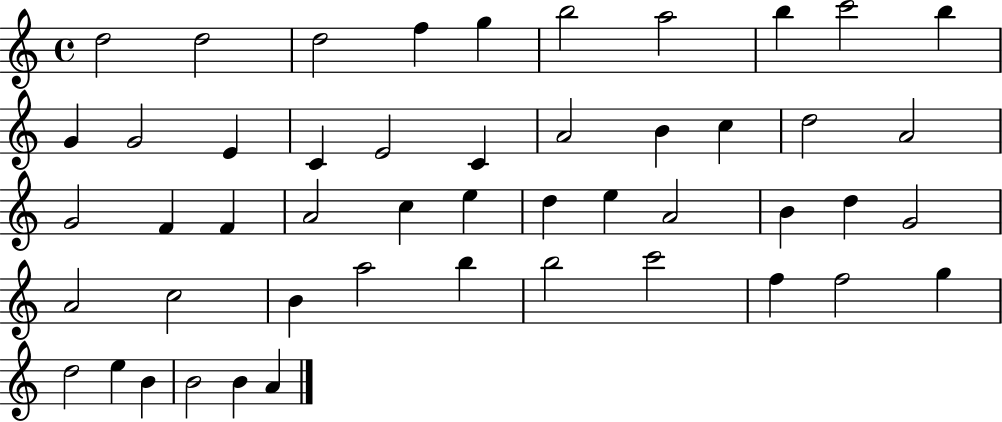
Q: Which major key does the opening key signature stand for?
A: C major